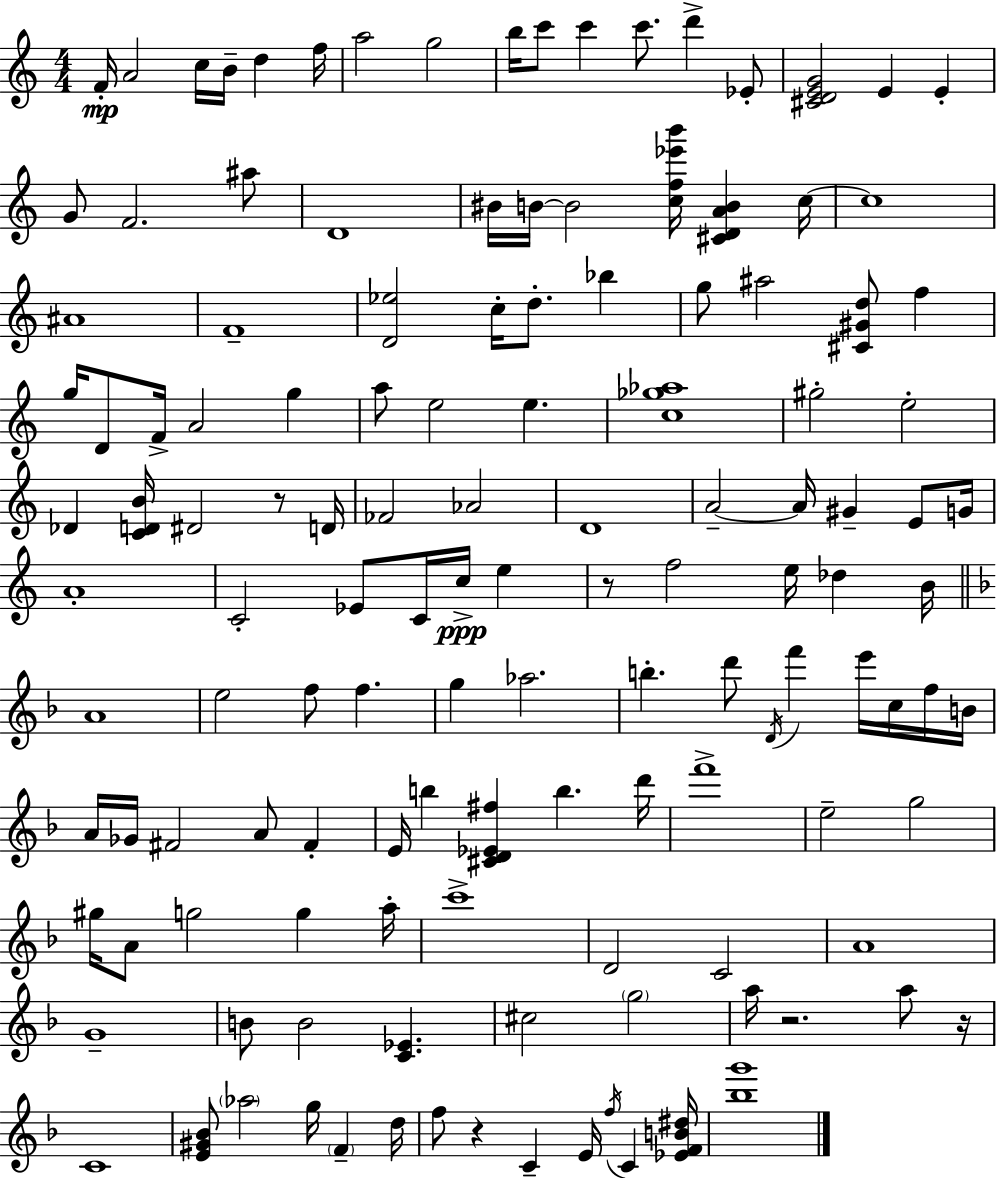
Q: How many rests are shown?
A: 5